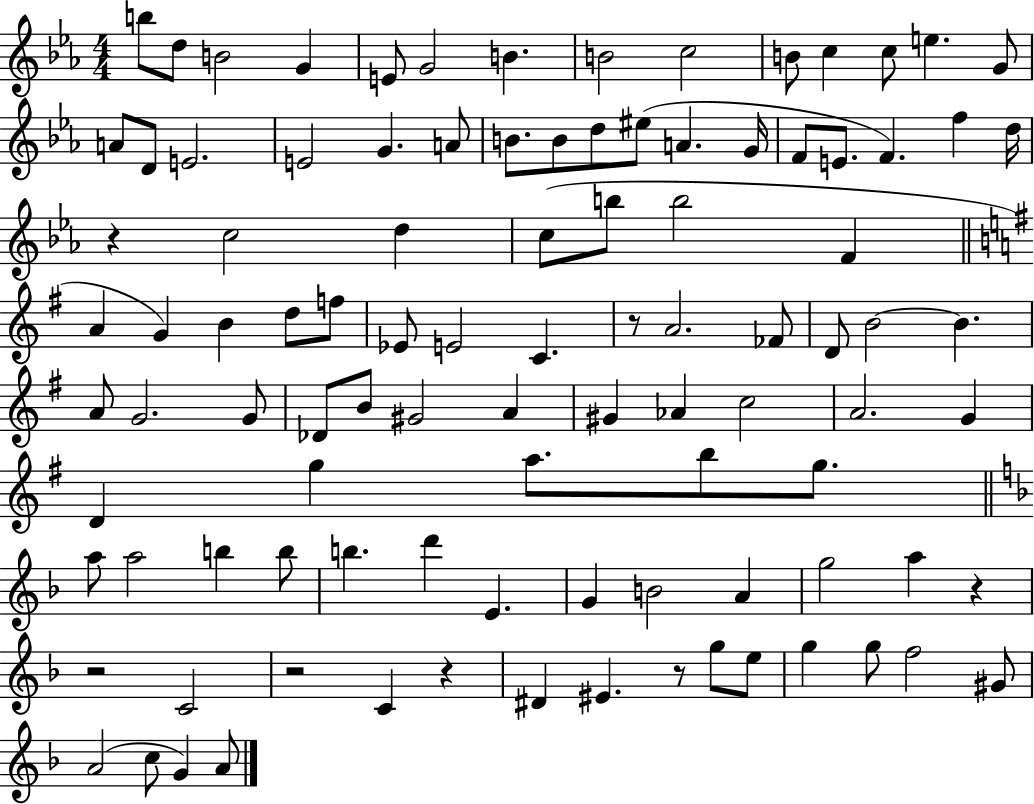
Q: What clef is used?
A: treble